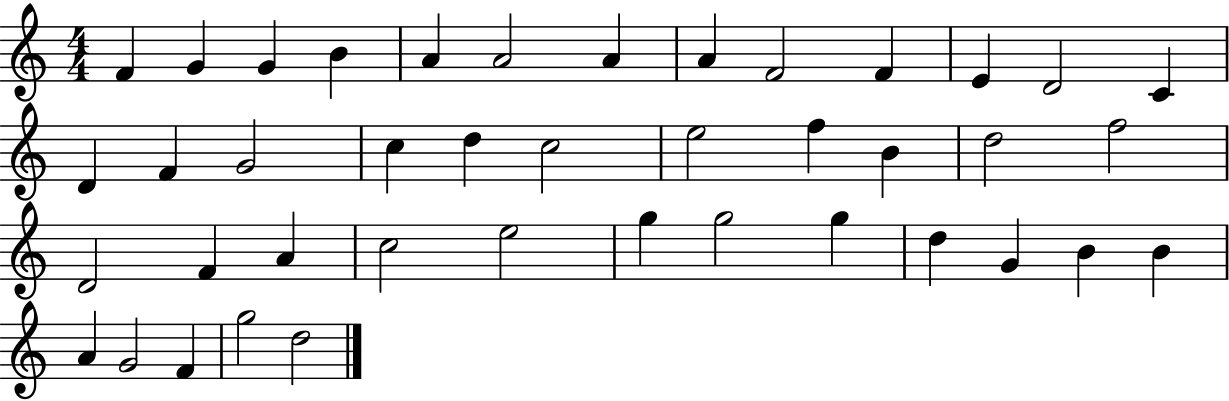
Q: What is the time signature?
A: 4/4